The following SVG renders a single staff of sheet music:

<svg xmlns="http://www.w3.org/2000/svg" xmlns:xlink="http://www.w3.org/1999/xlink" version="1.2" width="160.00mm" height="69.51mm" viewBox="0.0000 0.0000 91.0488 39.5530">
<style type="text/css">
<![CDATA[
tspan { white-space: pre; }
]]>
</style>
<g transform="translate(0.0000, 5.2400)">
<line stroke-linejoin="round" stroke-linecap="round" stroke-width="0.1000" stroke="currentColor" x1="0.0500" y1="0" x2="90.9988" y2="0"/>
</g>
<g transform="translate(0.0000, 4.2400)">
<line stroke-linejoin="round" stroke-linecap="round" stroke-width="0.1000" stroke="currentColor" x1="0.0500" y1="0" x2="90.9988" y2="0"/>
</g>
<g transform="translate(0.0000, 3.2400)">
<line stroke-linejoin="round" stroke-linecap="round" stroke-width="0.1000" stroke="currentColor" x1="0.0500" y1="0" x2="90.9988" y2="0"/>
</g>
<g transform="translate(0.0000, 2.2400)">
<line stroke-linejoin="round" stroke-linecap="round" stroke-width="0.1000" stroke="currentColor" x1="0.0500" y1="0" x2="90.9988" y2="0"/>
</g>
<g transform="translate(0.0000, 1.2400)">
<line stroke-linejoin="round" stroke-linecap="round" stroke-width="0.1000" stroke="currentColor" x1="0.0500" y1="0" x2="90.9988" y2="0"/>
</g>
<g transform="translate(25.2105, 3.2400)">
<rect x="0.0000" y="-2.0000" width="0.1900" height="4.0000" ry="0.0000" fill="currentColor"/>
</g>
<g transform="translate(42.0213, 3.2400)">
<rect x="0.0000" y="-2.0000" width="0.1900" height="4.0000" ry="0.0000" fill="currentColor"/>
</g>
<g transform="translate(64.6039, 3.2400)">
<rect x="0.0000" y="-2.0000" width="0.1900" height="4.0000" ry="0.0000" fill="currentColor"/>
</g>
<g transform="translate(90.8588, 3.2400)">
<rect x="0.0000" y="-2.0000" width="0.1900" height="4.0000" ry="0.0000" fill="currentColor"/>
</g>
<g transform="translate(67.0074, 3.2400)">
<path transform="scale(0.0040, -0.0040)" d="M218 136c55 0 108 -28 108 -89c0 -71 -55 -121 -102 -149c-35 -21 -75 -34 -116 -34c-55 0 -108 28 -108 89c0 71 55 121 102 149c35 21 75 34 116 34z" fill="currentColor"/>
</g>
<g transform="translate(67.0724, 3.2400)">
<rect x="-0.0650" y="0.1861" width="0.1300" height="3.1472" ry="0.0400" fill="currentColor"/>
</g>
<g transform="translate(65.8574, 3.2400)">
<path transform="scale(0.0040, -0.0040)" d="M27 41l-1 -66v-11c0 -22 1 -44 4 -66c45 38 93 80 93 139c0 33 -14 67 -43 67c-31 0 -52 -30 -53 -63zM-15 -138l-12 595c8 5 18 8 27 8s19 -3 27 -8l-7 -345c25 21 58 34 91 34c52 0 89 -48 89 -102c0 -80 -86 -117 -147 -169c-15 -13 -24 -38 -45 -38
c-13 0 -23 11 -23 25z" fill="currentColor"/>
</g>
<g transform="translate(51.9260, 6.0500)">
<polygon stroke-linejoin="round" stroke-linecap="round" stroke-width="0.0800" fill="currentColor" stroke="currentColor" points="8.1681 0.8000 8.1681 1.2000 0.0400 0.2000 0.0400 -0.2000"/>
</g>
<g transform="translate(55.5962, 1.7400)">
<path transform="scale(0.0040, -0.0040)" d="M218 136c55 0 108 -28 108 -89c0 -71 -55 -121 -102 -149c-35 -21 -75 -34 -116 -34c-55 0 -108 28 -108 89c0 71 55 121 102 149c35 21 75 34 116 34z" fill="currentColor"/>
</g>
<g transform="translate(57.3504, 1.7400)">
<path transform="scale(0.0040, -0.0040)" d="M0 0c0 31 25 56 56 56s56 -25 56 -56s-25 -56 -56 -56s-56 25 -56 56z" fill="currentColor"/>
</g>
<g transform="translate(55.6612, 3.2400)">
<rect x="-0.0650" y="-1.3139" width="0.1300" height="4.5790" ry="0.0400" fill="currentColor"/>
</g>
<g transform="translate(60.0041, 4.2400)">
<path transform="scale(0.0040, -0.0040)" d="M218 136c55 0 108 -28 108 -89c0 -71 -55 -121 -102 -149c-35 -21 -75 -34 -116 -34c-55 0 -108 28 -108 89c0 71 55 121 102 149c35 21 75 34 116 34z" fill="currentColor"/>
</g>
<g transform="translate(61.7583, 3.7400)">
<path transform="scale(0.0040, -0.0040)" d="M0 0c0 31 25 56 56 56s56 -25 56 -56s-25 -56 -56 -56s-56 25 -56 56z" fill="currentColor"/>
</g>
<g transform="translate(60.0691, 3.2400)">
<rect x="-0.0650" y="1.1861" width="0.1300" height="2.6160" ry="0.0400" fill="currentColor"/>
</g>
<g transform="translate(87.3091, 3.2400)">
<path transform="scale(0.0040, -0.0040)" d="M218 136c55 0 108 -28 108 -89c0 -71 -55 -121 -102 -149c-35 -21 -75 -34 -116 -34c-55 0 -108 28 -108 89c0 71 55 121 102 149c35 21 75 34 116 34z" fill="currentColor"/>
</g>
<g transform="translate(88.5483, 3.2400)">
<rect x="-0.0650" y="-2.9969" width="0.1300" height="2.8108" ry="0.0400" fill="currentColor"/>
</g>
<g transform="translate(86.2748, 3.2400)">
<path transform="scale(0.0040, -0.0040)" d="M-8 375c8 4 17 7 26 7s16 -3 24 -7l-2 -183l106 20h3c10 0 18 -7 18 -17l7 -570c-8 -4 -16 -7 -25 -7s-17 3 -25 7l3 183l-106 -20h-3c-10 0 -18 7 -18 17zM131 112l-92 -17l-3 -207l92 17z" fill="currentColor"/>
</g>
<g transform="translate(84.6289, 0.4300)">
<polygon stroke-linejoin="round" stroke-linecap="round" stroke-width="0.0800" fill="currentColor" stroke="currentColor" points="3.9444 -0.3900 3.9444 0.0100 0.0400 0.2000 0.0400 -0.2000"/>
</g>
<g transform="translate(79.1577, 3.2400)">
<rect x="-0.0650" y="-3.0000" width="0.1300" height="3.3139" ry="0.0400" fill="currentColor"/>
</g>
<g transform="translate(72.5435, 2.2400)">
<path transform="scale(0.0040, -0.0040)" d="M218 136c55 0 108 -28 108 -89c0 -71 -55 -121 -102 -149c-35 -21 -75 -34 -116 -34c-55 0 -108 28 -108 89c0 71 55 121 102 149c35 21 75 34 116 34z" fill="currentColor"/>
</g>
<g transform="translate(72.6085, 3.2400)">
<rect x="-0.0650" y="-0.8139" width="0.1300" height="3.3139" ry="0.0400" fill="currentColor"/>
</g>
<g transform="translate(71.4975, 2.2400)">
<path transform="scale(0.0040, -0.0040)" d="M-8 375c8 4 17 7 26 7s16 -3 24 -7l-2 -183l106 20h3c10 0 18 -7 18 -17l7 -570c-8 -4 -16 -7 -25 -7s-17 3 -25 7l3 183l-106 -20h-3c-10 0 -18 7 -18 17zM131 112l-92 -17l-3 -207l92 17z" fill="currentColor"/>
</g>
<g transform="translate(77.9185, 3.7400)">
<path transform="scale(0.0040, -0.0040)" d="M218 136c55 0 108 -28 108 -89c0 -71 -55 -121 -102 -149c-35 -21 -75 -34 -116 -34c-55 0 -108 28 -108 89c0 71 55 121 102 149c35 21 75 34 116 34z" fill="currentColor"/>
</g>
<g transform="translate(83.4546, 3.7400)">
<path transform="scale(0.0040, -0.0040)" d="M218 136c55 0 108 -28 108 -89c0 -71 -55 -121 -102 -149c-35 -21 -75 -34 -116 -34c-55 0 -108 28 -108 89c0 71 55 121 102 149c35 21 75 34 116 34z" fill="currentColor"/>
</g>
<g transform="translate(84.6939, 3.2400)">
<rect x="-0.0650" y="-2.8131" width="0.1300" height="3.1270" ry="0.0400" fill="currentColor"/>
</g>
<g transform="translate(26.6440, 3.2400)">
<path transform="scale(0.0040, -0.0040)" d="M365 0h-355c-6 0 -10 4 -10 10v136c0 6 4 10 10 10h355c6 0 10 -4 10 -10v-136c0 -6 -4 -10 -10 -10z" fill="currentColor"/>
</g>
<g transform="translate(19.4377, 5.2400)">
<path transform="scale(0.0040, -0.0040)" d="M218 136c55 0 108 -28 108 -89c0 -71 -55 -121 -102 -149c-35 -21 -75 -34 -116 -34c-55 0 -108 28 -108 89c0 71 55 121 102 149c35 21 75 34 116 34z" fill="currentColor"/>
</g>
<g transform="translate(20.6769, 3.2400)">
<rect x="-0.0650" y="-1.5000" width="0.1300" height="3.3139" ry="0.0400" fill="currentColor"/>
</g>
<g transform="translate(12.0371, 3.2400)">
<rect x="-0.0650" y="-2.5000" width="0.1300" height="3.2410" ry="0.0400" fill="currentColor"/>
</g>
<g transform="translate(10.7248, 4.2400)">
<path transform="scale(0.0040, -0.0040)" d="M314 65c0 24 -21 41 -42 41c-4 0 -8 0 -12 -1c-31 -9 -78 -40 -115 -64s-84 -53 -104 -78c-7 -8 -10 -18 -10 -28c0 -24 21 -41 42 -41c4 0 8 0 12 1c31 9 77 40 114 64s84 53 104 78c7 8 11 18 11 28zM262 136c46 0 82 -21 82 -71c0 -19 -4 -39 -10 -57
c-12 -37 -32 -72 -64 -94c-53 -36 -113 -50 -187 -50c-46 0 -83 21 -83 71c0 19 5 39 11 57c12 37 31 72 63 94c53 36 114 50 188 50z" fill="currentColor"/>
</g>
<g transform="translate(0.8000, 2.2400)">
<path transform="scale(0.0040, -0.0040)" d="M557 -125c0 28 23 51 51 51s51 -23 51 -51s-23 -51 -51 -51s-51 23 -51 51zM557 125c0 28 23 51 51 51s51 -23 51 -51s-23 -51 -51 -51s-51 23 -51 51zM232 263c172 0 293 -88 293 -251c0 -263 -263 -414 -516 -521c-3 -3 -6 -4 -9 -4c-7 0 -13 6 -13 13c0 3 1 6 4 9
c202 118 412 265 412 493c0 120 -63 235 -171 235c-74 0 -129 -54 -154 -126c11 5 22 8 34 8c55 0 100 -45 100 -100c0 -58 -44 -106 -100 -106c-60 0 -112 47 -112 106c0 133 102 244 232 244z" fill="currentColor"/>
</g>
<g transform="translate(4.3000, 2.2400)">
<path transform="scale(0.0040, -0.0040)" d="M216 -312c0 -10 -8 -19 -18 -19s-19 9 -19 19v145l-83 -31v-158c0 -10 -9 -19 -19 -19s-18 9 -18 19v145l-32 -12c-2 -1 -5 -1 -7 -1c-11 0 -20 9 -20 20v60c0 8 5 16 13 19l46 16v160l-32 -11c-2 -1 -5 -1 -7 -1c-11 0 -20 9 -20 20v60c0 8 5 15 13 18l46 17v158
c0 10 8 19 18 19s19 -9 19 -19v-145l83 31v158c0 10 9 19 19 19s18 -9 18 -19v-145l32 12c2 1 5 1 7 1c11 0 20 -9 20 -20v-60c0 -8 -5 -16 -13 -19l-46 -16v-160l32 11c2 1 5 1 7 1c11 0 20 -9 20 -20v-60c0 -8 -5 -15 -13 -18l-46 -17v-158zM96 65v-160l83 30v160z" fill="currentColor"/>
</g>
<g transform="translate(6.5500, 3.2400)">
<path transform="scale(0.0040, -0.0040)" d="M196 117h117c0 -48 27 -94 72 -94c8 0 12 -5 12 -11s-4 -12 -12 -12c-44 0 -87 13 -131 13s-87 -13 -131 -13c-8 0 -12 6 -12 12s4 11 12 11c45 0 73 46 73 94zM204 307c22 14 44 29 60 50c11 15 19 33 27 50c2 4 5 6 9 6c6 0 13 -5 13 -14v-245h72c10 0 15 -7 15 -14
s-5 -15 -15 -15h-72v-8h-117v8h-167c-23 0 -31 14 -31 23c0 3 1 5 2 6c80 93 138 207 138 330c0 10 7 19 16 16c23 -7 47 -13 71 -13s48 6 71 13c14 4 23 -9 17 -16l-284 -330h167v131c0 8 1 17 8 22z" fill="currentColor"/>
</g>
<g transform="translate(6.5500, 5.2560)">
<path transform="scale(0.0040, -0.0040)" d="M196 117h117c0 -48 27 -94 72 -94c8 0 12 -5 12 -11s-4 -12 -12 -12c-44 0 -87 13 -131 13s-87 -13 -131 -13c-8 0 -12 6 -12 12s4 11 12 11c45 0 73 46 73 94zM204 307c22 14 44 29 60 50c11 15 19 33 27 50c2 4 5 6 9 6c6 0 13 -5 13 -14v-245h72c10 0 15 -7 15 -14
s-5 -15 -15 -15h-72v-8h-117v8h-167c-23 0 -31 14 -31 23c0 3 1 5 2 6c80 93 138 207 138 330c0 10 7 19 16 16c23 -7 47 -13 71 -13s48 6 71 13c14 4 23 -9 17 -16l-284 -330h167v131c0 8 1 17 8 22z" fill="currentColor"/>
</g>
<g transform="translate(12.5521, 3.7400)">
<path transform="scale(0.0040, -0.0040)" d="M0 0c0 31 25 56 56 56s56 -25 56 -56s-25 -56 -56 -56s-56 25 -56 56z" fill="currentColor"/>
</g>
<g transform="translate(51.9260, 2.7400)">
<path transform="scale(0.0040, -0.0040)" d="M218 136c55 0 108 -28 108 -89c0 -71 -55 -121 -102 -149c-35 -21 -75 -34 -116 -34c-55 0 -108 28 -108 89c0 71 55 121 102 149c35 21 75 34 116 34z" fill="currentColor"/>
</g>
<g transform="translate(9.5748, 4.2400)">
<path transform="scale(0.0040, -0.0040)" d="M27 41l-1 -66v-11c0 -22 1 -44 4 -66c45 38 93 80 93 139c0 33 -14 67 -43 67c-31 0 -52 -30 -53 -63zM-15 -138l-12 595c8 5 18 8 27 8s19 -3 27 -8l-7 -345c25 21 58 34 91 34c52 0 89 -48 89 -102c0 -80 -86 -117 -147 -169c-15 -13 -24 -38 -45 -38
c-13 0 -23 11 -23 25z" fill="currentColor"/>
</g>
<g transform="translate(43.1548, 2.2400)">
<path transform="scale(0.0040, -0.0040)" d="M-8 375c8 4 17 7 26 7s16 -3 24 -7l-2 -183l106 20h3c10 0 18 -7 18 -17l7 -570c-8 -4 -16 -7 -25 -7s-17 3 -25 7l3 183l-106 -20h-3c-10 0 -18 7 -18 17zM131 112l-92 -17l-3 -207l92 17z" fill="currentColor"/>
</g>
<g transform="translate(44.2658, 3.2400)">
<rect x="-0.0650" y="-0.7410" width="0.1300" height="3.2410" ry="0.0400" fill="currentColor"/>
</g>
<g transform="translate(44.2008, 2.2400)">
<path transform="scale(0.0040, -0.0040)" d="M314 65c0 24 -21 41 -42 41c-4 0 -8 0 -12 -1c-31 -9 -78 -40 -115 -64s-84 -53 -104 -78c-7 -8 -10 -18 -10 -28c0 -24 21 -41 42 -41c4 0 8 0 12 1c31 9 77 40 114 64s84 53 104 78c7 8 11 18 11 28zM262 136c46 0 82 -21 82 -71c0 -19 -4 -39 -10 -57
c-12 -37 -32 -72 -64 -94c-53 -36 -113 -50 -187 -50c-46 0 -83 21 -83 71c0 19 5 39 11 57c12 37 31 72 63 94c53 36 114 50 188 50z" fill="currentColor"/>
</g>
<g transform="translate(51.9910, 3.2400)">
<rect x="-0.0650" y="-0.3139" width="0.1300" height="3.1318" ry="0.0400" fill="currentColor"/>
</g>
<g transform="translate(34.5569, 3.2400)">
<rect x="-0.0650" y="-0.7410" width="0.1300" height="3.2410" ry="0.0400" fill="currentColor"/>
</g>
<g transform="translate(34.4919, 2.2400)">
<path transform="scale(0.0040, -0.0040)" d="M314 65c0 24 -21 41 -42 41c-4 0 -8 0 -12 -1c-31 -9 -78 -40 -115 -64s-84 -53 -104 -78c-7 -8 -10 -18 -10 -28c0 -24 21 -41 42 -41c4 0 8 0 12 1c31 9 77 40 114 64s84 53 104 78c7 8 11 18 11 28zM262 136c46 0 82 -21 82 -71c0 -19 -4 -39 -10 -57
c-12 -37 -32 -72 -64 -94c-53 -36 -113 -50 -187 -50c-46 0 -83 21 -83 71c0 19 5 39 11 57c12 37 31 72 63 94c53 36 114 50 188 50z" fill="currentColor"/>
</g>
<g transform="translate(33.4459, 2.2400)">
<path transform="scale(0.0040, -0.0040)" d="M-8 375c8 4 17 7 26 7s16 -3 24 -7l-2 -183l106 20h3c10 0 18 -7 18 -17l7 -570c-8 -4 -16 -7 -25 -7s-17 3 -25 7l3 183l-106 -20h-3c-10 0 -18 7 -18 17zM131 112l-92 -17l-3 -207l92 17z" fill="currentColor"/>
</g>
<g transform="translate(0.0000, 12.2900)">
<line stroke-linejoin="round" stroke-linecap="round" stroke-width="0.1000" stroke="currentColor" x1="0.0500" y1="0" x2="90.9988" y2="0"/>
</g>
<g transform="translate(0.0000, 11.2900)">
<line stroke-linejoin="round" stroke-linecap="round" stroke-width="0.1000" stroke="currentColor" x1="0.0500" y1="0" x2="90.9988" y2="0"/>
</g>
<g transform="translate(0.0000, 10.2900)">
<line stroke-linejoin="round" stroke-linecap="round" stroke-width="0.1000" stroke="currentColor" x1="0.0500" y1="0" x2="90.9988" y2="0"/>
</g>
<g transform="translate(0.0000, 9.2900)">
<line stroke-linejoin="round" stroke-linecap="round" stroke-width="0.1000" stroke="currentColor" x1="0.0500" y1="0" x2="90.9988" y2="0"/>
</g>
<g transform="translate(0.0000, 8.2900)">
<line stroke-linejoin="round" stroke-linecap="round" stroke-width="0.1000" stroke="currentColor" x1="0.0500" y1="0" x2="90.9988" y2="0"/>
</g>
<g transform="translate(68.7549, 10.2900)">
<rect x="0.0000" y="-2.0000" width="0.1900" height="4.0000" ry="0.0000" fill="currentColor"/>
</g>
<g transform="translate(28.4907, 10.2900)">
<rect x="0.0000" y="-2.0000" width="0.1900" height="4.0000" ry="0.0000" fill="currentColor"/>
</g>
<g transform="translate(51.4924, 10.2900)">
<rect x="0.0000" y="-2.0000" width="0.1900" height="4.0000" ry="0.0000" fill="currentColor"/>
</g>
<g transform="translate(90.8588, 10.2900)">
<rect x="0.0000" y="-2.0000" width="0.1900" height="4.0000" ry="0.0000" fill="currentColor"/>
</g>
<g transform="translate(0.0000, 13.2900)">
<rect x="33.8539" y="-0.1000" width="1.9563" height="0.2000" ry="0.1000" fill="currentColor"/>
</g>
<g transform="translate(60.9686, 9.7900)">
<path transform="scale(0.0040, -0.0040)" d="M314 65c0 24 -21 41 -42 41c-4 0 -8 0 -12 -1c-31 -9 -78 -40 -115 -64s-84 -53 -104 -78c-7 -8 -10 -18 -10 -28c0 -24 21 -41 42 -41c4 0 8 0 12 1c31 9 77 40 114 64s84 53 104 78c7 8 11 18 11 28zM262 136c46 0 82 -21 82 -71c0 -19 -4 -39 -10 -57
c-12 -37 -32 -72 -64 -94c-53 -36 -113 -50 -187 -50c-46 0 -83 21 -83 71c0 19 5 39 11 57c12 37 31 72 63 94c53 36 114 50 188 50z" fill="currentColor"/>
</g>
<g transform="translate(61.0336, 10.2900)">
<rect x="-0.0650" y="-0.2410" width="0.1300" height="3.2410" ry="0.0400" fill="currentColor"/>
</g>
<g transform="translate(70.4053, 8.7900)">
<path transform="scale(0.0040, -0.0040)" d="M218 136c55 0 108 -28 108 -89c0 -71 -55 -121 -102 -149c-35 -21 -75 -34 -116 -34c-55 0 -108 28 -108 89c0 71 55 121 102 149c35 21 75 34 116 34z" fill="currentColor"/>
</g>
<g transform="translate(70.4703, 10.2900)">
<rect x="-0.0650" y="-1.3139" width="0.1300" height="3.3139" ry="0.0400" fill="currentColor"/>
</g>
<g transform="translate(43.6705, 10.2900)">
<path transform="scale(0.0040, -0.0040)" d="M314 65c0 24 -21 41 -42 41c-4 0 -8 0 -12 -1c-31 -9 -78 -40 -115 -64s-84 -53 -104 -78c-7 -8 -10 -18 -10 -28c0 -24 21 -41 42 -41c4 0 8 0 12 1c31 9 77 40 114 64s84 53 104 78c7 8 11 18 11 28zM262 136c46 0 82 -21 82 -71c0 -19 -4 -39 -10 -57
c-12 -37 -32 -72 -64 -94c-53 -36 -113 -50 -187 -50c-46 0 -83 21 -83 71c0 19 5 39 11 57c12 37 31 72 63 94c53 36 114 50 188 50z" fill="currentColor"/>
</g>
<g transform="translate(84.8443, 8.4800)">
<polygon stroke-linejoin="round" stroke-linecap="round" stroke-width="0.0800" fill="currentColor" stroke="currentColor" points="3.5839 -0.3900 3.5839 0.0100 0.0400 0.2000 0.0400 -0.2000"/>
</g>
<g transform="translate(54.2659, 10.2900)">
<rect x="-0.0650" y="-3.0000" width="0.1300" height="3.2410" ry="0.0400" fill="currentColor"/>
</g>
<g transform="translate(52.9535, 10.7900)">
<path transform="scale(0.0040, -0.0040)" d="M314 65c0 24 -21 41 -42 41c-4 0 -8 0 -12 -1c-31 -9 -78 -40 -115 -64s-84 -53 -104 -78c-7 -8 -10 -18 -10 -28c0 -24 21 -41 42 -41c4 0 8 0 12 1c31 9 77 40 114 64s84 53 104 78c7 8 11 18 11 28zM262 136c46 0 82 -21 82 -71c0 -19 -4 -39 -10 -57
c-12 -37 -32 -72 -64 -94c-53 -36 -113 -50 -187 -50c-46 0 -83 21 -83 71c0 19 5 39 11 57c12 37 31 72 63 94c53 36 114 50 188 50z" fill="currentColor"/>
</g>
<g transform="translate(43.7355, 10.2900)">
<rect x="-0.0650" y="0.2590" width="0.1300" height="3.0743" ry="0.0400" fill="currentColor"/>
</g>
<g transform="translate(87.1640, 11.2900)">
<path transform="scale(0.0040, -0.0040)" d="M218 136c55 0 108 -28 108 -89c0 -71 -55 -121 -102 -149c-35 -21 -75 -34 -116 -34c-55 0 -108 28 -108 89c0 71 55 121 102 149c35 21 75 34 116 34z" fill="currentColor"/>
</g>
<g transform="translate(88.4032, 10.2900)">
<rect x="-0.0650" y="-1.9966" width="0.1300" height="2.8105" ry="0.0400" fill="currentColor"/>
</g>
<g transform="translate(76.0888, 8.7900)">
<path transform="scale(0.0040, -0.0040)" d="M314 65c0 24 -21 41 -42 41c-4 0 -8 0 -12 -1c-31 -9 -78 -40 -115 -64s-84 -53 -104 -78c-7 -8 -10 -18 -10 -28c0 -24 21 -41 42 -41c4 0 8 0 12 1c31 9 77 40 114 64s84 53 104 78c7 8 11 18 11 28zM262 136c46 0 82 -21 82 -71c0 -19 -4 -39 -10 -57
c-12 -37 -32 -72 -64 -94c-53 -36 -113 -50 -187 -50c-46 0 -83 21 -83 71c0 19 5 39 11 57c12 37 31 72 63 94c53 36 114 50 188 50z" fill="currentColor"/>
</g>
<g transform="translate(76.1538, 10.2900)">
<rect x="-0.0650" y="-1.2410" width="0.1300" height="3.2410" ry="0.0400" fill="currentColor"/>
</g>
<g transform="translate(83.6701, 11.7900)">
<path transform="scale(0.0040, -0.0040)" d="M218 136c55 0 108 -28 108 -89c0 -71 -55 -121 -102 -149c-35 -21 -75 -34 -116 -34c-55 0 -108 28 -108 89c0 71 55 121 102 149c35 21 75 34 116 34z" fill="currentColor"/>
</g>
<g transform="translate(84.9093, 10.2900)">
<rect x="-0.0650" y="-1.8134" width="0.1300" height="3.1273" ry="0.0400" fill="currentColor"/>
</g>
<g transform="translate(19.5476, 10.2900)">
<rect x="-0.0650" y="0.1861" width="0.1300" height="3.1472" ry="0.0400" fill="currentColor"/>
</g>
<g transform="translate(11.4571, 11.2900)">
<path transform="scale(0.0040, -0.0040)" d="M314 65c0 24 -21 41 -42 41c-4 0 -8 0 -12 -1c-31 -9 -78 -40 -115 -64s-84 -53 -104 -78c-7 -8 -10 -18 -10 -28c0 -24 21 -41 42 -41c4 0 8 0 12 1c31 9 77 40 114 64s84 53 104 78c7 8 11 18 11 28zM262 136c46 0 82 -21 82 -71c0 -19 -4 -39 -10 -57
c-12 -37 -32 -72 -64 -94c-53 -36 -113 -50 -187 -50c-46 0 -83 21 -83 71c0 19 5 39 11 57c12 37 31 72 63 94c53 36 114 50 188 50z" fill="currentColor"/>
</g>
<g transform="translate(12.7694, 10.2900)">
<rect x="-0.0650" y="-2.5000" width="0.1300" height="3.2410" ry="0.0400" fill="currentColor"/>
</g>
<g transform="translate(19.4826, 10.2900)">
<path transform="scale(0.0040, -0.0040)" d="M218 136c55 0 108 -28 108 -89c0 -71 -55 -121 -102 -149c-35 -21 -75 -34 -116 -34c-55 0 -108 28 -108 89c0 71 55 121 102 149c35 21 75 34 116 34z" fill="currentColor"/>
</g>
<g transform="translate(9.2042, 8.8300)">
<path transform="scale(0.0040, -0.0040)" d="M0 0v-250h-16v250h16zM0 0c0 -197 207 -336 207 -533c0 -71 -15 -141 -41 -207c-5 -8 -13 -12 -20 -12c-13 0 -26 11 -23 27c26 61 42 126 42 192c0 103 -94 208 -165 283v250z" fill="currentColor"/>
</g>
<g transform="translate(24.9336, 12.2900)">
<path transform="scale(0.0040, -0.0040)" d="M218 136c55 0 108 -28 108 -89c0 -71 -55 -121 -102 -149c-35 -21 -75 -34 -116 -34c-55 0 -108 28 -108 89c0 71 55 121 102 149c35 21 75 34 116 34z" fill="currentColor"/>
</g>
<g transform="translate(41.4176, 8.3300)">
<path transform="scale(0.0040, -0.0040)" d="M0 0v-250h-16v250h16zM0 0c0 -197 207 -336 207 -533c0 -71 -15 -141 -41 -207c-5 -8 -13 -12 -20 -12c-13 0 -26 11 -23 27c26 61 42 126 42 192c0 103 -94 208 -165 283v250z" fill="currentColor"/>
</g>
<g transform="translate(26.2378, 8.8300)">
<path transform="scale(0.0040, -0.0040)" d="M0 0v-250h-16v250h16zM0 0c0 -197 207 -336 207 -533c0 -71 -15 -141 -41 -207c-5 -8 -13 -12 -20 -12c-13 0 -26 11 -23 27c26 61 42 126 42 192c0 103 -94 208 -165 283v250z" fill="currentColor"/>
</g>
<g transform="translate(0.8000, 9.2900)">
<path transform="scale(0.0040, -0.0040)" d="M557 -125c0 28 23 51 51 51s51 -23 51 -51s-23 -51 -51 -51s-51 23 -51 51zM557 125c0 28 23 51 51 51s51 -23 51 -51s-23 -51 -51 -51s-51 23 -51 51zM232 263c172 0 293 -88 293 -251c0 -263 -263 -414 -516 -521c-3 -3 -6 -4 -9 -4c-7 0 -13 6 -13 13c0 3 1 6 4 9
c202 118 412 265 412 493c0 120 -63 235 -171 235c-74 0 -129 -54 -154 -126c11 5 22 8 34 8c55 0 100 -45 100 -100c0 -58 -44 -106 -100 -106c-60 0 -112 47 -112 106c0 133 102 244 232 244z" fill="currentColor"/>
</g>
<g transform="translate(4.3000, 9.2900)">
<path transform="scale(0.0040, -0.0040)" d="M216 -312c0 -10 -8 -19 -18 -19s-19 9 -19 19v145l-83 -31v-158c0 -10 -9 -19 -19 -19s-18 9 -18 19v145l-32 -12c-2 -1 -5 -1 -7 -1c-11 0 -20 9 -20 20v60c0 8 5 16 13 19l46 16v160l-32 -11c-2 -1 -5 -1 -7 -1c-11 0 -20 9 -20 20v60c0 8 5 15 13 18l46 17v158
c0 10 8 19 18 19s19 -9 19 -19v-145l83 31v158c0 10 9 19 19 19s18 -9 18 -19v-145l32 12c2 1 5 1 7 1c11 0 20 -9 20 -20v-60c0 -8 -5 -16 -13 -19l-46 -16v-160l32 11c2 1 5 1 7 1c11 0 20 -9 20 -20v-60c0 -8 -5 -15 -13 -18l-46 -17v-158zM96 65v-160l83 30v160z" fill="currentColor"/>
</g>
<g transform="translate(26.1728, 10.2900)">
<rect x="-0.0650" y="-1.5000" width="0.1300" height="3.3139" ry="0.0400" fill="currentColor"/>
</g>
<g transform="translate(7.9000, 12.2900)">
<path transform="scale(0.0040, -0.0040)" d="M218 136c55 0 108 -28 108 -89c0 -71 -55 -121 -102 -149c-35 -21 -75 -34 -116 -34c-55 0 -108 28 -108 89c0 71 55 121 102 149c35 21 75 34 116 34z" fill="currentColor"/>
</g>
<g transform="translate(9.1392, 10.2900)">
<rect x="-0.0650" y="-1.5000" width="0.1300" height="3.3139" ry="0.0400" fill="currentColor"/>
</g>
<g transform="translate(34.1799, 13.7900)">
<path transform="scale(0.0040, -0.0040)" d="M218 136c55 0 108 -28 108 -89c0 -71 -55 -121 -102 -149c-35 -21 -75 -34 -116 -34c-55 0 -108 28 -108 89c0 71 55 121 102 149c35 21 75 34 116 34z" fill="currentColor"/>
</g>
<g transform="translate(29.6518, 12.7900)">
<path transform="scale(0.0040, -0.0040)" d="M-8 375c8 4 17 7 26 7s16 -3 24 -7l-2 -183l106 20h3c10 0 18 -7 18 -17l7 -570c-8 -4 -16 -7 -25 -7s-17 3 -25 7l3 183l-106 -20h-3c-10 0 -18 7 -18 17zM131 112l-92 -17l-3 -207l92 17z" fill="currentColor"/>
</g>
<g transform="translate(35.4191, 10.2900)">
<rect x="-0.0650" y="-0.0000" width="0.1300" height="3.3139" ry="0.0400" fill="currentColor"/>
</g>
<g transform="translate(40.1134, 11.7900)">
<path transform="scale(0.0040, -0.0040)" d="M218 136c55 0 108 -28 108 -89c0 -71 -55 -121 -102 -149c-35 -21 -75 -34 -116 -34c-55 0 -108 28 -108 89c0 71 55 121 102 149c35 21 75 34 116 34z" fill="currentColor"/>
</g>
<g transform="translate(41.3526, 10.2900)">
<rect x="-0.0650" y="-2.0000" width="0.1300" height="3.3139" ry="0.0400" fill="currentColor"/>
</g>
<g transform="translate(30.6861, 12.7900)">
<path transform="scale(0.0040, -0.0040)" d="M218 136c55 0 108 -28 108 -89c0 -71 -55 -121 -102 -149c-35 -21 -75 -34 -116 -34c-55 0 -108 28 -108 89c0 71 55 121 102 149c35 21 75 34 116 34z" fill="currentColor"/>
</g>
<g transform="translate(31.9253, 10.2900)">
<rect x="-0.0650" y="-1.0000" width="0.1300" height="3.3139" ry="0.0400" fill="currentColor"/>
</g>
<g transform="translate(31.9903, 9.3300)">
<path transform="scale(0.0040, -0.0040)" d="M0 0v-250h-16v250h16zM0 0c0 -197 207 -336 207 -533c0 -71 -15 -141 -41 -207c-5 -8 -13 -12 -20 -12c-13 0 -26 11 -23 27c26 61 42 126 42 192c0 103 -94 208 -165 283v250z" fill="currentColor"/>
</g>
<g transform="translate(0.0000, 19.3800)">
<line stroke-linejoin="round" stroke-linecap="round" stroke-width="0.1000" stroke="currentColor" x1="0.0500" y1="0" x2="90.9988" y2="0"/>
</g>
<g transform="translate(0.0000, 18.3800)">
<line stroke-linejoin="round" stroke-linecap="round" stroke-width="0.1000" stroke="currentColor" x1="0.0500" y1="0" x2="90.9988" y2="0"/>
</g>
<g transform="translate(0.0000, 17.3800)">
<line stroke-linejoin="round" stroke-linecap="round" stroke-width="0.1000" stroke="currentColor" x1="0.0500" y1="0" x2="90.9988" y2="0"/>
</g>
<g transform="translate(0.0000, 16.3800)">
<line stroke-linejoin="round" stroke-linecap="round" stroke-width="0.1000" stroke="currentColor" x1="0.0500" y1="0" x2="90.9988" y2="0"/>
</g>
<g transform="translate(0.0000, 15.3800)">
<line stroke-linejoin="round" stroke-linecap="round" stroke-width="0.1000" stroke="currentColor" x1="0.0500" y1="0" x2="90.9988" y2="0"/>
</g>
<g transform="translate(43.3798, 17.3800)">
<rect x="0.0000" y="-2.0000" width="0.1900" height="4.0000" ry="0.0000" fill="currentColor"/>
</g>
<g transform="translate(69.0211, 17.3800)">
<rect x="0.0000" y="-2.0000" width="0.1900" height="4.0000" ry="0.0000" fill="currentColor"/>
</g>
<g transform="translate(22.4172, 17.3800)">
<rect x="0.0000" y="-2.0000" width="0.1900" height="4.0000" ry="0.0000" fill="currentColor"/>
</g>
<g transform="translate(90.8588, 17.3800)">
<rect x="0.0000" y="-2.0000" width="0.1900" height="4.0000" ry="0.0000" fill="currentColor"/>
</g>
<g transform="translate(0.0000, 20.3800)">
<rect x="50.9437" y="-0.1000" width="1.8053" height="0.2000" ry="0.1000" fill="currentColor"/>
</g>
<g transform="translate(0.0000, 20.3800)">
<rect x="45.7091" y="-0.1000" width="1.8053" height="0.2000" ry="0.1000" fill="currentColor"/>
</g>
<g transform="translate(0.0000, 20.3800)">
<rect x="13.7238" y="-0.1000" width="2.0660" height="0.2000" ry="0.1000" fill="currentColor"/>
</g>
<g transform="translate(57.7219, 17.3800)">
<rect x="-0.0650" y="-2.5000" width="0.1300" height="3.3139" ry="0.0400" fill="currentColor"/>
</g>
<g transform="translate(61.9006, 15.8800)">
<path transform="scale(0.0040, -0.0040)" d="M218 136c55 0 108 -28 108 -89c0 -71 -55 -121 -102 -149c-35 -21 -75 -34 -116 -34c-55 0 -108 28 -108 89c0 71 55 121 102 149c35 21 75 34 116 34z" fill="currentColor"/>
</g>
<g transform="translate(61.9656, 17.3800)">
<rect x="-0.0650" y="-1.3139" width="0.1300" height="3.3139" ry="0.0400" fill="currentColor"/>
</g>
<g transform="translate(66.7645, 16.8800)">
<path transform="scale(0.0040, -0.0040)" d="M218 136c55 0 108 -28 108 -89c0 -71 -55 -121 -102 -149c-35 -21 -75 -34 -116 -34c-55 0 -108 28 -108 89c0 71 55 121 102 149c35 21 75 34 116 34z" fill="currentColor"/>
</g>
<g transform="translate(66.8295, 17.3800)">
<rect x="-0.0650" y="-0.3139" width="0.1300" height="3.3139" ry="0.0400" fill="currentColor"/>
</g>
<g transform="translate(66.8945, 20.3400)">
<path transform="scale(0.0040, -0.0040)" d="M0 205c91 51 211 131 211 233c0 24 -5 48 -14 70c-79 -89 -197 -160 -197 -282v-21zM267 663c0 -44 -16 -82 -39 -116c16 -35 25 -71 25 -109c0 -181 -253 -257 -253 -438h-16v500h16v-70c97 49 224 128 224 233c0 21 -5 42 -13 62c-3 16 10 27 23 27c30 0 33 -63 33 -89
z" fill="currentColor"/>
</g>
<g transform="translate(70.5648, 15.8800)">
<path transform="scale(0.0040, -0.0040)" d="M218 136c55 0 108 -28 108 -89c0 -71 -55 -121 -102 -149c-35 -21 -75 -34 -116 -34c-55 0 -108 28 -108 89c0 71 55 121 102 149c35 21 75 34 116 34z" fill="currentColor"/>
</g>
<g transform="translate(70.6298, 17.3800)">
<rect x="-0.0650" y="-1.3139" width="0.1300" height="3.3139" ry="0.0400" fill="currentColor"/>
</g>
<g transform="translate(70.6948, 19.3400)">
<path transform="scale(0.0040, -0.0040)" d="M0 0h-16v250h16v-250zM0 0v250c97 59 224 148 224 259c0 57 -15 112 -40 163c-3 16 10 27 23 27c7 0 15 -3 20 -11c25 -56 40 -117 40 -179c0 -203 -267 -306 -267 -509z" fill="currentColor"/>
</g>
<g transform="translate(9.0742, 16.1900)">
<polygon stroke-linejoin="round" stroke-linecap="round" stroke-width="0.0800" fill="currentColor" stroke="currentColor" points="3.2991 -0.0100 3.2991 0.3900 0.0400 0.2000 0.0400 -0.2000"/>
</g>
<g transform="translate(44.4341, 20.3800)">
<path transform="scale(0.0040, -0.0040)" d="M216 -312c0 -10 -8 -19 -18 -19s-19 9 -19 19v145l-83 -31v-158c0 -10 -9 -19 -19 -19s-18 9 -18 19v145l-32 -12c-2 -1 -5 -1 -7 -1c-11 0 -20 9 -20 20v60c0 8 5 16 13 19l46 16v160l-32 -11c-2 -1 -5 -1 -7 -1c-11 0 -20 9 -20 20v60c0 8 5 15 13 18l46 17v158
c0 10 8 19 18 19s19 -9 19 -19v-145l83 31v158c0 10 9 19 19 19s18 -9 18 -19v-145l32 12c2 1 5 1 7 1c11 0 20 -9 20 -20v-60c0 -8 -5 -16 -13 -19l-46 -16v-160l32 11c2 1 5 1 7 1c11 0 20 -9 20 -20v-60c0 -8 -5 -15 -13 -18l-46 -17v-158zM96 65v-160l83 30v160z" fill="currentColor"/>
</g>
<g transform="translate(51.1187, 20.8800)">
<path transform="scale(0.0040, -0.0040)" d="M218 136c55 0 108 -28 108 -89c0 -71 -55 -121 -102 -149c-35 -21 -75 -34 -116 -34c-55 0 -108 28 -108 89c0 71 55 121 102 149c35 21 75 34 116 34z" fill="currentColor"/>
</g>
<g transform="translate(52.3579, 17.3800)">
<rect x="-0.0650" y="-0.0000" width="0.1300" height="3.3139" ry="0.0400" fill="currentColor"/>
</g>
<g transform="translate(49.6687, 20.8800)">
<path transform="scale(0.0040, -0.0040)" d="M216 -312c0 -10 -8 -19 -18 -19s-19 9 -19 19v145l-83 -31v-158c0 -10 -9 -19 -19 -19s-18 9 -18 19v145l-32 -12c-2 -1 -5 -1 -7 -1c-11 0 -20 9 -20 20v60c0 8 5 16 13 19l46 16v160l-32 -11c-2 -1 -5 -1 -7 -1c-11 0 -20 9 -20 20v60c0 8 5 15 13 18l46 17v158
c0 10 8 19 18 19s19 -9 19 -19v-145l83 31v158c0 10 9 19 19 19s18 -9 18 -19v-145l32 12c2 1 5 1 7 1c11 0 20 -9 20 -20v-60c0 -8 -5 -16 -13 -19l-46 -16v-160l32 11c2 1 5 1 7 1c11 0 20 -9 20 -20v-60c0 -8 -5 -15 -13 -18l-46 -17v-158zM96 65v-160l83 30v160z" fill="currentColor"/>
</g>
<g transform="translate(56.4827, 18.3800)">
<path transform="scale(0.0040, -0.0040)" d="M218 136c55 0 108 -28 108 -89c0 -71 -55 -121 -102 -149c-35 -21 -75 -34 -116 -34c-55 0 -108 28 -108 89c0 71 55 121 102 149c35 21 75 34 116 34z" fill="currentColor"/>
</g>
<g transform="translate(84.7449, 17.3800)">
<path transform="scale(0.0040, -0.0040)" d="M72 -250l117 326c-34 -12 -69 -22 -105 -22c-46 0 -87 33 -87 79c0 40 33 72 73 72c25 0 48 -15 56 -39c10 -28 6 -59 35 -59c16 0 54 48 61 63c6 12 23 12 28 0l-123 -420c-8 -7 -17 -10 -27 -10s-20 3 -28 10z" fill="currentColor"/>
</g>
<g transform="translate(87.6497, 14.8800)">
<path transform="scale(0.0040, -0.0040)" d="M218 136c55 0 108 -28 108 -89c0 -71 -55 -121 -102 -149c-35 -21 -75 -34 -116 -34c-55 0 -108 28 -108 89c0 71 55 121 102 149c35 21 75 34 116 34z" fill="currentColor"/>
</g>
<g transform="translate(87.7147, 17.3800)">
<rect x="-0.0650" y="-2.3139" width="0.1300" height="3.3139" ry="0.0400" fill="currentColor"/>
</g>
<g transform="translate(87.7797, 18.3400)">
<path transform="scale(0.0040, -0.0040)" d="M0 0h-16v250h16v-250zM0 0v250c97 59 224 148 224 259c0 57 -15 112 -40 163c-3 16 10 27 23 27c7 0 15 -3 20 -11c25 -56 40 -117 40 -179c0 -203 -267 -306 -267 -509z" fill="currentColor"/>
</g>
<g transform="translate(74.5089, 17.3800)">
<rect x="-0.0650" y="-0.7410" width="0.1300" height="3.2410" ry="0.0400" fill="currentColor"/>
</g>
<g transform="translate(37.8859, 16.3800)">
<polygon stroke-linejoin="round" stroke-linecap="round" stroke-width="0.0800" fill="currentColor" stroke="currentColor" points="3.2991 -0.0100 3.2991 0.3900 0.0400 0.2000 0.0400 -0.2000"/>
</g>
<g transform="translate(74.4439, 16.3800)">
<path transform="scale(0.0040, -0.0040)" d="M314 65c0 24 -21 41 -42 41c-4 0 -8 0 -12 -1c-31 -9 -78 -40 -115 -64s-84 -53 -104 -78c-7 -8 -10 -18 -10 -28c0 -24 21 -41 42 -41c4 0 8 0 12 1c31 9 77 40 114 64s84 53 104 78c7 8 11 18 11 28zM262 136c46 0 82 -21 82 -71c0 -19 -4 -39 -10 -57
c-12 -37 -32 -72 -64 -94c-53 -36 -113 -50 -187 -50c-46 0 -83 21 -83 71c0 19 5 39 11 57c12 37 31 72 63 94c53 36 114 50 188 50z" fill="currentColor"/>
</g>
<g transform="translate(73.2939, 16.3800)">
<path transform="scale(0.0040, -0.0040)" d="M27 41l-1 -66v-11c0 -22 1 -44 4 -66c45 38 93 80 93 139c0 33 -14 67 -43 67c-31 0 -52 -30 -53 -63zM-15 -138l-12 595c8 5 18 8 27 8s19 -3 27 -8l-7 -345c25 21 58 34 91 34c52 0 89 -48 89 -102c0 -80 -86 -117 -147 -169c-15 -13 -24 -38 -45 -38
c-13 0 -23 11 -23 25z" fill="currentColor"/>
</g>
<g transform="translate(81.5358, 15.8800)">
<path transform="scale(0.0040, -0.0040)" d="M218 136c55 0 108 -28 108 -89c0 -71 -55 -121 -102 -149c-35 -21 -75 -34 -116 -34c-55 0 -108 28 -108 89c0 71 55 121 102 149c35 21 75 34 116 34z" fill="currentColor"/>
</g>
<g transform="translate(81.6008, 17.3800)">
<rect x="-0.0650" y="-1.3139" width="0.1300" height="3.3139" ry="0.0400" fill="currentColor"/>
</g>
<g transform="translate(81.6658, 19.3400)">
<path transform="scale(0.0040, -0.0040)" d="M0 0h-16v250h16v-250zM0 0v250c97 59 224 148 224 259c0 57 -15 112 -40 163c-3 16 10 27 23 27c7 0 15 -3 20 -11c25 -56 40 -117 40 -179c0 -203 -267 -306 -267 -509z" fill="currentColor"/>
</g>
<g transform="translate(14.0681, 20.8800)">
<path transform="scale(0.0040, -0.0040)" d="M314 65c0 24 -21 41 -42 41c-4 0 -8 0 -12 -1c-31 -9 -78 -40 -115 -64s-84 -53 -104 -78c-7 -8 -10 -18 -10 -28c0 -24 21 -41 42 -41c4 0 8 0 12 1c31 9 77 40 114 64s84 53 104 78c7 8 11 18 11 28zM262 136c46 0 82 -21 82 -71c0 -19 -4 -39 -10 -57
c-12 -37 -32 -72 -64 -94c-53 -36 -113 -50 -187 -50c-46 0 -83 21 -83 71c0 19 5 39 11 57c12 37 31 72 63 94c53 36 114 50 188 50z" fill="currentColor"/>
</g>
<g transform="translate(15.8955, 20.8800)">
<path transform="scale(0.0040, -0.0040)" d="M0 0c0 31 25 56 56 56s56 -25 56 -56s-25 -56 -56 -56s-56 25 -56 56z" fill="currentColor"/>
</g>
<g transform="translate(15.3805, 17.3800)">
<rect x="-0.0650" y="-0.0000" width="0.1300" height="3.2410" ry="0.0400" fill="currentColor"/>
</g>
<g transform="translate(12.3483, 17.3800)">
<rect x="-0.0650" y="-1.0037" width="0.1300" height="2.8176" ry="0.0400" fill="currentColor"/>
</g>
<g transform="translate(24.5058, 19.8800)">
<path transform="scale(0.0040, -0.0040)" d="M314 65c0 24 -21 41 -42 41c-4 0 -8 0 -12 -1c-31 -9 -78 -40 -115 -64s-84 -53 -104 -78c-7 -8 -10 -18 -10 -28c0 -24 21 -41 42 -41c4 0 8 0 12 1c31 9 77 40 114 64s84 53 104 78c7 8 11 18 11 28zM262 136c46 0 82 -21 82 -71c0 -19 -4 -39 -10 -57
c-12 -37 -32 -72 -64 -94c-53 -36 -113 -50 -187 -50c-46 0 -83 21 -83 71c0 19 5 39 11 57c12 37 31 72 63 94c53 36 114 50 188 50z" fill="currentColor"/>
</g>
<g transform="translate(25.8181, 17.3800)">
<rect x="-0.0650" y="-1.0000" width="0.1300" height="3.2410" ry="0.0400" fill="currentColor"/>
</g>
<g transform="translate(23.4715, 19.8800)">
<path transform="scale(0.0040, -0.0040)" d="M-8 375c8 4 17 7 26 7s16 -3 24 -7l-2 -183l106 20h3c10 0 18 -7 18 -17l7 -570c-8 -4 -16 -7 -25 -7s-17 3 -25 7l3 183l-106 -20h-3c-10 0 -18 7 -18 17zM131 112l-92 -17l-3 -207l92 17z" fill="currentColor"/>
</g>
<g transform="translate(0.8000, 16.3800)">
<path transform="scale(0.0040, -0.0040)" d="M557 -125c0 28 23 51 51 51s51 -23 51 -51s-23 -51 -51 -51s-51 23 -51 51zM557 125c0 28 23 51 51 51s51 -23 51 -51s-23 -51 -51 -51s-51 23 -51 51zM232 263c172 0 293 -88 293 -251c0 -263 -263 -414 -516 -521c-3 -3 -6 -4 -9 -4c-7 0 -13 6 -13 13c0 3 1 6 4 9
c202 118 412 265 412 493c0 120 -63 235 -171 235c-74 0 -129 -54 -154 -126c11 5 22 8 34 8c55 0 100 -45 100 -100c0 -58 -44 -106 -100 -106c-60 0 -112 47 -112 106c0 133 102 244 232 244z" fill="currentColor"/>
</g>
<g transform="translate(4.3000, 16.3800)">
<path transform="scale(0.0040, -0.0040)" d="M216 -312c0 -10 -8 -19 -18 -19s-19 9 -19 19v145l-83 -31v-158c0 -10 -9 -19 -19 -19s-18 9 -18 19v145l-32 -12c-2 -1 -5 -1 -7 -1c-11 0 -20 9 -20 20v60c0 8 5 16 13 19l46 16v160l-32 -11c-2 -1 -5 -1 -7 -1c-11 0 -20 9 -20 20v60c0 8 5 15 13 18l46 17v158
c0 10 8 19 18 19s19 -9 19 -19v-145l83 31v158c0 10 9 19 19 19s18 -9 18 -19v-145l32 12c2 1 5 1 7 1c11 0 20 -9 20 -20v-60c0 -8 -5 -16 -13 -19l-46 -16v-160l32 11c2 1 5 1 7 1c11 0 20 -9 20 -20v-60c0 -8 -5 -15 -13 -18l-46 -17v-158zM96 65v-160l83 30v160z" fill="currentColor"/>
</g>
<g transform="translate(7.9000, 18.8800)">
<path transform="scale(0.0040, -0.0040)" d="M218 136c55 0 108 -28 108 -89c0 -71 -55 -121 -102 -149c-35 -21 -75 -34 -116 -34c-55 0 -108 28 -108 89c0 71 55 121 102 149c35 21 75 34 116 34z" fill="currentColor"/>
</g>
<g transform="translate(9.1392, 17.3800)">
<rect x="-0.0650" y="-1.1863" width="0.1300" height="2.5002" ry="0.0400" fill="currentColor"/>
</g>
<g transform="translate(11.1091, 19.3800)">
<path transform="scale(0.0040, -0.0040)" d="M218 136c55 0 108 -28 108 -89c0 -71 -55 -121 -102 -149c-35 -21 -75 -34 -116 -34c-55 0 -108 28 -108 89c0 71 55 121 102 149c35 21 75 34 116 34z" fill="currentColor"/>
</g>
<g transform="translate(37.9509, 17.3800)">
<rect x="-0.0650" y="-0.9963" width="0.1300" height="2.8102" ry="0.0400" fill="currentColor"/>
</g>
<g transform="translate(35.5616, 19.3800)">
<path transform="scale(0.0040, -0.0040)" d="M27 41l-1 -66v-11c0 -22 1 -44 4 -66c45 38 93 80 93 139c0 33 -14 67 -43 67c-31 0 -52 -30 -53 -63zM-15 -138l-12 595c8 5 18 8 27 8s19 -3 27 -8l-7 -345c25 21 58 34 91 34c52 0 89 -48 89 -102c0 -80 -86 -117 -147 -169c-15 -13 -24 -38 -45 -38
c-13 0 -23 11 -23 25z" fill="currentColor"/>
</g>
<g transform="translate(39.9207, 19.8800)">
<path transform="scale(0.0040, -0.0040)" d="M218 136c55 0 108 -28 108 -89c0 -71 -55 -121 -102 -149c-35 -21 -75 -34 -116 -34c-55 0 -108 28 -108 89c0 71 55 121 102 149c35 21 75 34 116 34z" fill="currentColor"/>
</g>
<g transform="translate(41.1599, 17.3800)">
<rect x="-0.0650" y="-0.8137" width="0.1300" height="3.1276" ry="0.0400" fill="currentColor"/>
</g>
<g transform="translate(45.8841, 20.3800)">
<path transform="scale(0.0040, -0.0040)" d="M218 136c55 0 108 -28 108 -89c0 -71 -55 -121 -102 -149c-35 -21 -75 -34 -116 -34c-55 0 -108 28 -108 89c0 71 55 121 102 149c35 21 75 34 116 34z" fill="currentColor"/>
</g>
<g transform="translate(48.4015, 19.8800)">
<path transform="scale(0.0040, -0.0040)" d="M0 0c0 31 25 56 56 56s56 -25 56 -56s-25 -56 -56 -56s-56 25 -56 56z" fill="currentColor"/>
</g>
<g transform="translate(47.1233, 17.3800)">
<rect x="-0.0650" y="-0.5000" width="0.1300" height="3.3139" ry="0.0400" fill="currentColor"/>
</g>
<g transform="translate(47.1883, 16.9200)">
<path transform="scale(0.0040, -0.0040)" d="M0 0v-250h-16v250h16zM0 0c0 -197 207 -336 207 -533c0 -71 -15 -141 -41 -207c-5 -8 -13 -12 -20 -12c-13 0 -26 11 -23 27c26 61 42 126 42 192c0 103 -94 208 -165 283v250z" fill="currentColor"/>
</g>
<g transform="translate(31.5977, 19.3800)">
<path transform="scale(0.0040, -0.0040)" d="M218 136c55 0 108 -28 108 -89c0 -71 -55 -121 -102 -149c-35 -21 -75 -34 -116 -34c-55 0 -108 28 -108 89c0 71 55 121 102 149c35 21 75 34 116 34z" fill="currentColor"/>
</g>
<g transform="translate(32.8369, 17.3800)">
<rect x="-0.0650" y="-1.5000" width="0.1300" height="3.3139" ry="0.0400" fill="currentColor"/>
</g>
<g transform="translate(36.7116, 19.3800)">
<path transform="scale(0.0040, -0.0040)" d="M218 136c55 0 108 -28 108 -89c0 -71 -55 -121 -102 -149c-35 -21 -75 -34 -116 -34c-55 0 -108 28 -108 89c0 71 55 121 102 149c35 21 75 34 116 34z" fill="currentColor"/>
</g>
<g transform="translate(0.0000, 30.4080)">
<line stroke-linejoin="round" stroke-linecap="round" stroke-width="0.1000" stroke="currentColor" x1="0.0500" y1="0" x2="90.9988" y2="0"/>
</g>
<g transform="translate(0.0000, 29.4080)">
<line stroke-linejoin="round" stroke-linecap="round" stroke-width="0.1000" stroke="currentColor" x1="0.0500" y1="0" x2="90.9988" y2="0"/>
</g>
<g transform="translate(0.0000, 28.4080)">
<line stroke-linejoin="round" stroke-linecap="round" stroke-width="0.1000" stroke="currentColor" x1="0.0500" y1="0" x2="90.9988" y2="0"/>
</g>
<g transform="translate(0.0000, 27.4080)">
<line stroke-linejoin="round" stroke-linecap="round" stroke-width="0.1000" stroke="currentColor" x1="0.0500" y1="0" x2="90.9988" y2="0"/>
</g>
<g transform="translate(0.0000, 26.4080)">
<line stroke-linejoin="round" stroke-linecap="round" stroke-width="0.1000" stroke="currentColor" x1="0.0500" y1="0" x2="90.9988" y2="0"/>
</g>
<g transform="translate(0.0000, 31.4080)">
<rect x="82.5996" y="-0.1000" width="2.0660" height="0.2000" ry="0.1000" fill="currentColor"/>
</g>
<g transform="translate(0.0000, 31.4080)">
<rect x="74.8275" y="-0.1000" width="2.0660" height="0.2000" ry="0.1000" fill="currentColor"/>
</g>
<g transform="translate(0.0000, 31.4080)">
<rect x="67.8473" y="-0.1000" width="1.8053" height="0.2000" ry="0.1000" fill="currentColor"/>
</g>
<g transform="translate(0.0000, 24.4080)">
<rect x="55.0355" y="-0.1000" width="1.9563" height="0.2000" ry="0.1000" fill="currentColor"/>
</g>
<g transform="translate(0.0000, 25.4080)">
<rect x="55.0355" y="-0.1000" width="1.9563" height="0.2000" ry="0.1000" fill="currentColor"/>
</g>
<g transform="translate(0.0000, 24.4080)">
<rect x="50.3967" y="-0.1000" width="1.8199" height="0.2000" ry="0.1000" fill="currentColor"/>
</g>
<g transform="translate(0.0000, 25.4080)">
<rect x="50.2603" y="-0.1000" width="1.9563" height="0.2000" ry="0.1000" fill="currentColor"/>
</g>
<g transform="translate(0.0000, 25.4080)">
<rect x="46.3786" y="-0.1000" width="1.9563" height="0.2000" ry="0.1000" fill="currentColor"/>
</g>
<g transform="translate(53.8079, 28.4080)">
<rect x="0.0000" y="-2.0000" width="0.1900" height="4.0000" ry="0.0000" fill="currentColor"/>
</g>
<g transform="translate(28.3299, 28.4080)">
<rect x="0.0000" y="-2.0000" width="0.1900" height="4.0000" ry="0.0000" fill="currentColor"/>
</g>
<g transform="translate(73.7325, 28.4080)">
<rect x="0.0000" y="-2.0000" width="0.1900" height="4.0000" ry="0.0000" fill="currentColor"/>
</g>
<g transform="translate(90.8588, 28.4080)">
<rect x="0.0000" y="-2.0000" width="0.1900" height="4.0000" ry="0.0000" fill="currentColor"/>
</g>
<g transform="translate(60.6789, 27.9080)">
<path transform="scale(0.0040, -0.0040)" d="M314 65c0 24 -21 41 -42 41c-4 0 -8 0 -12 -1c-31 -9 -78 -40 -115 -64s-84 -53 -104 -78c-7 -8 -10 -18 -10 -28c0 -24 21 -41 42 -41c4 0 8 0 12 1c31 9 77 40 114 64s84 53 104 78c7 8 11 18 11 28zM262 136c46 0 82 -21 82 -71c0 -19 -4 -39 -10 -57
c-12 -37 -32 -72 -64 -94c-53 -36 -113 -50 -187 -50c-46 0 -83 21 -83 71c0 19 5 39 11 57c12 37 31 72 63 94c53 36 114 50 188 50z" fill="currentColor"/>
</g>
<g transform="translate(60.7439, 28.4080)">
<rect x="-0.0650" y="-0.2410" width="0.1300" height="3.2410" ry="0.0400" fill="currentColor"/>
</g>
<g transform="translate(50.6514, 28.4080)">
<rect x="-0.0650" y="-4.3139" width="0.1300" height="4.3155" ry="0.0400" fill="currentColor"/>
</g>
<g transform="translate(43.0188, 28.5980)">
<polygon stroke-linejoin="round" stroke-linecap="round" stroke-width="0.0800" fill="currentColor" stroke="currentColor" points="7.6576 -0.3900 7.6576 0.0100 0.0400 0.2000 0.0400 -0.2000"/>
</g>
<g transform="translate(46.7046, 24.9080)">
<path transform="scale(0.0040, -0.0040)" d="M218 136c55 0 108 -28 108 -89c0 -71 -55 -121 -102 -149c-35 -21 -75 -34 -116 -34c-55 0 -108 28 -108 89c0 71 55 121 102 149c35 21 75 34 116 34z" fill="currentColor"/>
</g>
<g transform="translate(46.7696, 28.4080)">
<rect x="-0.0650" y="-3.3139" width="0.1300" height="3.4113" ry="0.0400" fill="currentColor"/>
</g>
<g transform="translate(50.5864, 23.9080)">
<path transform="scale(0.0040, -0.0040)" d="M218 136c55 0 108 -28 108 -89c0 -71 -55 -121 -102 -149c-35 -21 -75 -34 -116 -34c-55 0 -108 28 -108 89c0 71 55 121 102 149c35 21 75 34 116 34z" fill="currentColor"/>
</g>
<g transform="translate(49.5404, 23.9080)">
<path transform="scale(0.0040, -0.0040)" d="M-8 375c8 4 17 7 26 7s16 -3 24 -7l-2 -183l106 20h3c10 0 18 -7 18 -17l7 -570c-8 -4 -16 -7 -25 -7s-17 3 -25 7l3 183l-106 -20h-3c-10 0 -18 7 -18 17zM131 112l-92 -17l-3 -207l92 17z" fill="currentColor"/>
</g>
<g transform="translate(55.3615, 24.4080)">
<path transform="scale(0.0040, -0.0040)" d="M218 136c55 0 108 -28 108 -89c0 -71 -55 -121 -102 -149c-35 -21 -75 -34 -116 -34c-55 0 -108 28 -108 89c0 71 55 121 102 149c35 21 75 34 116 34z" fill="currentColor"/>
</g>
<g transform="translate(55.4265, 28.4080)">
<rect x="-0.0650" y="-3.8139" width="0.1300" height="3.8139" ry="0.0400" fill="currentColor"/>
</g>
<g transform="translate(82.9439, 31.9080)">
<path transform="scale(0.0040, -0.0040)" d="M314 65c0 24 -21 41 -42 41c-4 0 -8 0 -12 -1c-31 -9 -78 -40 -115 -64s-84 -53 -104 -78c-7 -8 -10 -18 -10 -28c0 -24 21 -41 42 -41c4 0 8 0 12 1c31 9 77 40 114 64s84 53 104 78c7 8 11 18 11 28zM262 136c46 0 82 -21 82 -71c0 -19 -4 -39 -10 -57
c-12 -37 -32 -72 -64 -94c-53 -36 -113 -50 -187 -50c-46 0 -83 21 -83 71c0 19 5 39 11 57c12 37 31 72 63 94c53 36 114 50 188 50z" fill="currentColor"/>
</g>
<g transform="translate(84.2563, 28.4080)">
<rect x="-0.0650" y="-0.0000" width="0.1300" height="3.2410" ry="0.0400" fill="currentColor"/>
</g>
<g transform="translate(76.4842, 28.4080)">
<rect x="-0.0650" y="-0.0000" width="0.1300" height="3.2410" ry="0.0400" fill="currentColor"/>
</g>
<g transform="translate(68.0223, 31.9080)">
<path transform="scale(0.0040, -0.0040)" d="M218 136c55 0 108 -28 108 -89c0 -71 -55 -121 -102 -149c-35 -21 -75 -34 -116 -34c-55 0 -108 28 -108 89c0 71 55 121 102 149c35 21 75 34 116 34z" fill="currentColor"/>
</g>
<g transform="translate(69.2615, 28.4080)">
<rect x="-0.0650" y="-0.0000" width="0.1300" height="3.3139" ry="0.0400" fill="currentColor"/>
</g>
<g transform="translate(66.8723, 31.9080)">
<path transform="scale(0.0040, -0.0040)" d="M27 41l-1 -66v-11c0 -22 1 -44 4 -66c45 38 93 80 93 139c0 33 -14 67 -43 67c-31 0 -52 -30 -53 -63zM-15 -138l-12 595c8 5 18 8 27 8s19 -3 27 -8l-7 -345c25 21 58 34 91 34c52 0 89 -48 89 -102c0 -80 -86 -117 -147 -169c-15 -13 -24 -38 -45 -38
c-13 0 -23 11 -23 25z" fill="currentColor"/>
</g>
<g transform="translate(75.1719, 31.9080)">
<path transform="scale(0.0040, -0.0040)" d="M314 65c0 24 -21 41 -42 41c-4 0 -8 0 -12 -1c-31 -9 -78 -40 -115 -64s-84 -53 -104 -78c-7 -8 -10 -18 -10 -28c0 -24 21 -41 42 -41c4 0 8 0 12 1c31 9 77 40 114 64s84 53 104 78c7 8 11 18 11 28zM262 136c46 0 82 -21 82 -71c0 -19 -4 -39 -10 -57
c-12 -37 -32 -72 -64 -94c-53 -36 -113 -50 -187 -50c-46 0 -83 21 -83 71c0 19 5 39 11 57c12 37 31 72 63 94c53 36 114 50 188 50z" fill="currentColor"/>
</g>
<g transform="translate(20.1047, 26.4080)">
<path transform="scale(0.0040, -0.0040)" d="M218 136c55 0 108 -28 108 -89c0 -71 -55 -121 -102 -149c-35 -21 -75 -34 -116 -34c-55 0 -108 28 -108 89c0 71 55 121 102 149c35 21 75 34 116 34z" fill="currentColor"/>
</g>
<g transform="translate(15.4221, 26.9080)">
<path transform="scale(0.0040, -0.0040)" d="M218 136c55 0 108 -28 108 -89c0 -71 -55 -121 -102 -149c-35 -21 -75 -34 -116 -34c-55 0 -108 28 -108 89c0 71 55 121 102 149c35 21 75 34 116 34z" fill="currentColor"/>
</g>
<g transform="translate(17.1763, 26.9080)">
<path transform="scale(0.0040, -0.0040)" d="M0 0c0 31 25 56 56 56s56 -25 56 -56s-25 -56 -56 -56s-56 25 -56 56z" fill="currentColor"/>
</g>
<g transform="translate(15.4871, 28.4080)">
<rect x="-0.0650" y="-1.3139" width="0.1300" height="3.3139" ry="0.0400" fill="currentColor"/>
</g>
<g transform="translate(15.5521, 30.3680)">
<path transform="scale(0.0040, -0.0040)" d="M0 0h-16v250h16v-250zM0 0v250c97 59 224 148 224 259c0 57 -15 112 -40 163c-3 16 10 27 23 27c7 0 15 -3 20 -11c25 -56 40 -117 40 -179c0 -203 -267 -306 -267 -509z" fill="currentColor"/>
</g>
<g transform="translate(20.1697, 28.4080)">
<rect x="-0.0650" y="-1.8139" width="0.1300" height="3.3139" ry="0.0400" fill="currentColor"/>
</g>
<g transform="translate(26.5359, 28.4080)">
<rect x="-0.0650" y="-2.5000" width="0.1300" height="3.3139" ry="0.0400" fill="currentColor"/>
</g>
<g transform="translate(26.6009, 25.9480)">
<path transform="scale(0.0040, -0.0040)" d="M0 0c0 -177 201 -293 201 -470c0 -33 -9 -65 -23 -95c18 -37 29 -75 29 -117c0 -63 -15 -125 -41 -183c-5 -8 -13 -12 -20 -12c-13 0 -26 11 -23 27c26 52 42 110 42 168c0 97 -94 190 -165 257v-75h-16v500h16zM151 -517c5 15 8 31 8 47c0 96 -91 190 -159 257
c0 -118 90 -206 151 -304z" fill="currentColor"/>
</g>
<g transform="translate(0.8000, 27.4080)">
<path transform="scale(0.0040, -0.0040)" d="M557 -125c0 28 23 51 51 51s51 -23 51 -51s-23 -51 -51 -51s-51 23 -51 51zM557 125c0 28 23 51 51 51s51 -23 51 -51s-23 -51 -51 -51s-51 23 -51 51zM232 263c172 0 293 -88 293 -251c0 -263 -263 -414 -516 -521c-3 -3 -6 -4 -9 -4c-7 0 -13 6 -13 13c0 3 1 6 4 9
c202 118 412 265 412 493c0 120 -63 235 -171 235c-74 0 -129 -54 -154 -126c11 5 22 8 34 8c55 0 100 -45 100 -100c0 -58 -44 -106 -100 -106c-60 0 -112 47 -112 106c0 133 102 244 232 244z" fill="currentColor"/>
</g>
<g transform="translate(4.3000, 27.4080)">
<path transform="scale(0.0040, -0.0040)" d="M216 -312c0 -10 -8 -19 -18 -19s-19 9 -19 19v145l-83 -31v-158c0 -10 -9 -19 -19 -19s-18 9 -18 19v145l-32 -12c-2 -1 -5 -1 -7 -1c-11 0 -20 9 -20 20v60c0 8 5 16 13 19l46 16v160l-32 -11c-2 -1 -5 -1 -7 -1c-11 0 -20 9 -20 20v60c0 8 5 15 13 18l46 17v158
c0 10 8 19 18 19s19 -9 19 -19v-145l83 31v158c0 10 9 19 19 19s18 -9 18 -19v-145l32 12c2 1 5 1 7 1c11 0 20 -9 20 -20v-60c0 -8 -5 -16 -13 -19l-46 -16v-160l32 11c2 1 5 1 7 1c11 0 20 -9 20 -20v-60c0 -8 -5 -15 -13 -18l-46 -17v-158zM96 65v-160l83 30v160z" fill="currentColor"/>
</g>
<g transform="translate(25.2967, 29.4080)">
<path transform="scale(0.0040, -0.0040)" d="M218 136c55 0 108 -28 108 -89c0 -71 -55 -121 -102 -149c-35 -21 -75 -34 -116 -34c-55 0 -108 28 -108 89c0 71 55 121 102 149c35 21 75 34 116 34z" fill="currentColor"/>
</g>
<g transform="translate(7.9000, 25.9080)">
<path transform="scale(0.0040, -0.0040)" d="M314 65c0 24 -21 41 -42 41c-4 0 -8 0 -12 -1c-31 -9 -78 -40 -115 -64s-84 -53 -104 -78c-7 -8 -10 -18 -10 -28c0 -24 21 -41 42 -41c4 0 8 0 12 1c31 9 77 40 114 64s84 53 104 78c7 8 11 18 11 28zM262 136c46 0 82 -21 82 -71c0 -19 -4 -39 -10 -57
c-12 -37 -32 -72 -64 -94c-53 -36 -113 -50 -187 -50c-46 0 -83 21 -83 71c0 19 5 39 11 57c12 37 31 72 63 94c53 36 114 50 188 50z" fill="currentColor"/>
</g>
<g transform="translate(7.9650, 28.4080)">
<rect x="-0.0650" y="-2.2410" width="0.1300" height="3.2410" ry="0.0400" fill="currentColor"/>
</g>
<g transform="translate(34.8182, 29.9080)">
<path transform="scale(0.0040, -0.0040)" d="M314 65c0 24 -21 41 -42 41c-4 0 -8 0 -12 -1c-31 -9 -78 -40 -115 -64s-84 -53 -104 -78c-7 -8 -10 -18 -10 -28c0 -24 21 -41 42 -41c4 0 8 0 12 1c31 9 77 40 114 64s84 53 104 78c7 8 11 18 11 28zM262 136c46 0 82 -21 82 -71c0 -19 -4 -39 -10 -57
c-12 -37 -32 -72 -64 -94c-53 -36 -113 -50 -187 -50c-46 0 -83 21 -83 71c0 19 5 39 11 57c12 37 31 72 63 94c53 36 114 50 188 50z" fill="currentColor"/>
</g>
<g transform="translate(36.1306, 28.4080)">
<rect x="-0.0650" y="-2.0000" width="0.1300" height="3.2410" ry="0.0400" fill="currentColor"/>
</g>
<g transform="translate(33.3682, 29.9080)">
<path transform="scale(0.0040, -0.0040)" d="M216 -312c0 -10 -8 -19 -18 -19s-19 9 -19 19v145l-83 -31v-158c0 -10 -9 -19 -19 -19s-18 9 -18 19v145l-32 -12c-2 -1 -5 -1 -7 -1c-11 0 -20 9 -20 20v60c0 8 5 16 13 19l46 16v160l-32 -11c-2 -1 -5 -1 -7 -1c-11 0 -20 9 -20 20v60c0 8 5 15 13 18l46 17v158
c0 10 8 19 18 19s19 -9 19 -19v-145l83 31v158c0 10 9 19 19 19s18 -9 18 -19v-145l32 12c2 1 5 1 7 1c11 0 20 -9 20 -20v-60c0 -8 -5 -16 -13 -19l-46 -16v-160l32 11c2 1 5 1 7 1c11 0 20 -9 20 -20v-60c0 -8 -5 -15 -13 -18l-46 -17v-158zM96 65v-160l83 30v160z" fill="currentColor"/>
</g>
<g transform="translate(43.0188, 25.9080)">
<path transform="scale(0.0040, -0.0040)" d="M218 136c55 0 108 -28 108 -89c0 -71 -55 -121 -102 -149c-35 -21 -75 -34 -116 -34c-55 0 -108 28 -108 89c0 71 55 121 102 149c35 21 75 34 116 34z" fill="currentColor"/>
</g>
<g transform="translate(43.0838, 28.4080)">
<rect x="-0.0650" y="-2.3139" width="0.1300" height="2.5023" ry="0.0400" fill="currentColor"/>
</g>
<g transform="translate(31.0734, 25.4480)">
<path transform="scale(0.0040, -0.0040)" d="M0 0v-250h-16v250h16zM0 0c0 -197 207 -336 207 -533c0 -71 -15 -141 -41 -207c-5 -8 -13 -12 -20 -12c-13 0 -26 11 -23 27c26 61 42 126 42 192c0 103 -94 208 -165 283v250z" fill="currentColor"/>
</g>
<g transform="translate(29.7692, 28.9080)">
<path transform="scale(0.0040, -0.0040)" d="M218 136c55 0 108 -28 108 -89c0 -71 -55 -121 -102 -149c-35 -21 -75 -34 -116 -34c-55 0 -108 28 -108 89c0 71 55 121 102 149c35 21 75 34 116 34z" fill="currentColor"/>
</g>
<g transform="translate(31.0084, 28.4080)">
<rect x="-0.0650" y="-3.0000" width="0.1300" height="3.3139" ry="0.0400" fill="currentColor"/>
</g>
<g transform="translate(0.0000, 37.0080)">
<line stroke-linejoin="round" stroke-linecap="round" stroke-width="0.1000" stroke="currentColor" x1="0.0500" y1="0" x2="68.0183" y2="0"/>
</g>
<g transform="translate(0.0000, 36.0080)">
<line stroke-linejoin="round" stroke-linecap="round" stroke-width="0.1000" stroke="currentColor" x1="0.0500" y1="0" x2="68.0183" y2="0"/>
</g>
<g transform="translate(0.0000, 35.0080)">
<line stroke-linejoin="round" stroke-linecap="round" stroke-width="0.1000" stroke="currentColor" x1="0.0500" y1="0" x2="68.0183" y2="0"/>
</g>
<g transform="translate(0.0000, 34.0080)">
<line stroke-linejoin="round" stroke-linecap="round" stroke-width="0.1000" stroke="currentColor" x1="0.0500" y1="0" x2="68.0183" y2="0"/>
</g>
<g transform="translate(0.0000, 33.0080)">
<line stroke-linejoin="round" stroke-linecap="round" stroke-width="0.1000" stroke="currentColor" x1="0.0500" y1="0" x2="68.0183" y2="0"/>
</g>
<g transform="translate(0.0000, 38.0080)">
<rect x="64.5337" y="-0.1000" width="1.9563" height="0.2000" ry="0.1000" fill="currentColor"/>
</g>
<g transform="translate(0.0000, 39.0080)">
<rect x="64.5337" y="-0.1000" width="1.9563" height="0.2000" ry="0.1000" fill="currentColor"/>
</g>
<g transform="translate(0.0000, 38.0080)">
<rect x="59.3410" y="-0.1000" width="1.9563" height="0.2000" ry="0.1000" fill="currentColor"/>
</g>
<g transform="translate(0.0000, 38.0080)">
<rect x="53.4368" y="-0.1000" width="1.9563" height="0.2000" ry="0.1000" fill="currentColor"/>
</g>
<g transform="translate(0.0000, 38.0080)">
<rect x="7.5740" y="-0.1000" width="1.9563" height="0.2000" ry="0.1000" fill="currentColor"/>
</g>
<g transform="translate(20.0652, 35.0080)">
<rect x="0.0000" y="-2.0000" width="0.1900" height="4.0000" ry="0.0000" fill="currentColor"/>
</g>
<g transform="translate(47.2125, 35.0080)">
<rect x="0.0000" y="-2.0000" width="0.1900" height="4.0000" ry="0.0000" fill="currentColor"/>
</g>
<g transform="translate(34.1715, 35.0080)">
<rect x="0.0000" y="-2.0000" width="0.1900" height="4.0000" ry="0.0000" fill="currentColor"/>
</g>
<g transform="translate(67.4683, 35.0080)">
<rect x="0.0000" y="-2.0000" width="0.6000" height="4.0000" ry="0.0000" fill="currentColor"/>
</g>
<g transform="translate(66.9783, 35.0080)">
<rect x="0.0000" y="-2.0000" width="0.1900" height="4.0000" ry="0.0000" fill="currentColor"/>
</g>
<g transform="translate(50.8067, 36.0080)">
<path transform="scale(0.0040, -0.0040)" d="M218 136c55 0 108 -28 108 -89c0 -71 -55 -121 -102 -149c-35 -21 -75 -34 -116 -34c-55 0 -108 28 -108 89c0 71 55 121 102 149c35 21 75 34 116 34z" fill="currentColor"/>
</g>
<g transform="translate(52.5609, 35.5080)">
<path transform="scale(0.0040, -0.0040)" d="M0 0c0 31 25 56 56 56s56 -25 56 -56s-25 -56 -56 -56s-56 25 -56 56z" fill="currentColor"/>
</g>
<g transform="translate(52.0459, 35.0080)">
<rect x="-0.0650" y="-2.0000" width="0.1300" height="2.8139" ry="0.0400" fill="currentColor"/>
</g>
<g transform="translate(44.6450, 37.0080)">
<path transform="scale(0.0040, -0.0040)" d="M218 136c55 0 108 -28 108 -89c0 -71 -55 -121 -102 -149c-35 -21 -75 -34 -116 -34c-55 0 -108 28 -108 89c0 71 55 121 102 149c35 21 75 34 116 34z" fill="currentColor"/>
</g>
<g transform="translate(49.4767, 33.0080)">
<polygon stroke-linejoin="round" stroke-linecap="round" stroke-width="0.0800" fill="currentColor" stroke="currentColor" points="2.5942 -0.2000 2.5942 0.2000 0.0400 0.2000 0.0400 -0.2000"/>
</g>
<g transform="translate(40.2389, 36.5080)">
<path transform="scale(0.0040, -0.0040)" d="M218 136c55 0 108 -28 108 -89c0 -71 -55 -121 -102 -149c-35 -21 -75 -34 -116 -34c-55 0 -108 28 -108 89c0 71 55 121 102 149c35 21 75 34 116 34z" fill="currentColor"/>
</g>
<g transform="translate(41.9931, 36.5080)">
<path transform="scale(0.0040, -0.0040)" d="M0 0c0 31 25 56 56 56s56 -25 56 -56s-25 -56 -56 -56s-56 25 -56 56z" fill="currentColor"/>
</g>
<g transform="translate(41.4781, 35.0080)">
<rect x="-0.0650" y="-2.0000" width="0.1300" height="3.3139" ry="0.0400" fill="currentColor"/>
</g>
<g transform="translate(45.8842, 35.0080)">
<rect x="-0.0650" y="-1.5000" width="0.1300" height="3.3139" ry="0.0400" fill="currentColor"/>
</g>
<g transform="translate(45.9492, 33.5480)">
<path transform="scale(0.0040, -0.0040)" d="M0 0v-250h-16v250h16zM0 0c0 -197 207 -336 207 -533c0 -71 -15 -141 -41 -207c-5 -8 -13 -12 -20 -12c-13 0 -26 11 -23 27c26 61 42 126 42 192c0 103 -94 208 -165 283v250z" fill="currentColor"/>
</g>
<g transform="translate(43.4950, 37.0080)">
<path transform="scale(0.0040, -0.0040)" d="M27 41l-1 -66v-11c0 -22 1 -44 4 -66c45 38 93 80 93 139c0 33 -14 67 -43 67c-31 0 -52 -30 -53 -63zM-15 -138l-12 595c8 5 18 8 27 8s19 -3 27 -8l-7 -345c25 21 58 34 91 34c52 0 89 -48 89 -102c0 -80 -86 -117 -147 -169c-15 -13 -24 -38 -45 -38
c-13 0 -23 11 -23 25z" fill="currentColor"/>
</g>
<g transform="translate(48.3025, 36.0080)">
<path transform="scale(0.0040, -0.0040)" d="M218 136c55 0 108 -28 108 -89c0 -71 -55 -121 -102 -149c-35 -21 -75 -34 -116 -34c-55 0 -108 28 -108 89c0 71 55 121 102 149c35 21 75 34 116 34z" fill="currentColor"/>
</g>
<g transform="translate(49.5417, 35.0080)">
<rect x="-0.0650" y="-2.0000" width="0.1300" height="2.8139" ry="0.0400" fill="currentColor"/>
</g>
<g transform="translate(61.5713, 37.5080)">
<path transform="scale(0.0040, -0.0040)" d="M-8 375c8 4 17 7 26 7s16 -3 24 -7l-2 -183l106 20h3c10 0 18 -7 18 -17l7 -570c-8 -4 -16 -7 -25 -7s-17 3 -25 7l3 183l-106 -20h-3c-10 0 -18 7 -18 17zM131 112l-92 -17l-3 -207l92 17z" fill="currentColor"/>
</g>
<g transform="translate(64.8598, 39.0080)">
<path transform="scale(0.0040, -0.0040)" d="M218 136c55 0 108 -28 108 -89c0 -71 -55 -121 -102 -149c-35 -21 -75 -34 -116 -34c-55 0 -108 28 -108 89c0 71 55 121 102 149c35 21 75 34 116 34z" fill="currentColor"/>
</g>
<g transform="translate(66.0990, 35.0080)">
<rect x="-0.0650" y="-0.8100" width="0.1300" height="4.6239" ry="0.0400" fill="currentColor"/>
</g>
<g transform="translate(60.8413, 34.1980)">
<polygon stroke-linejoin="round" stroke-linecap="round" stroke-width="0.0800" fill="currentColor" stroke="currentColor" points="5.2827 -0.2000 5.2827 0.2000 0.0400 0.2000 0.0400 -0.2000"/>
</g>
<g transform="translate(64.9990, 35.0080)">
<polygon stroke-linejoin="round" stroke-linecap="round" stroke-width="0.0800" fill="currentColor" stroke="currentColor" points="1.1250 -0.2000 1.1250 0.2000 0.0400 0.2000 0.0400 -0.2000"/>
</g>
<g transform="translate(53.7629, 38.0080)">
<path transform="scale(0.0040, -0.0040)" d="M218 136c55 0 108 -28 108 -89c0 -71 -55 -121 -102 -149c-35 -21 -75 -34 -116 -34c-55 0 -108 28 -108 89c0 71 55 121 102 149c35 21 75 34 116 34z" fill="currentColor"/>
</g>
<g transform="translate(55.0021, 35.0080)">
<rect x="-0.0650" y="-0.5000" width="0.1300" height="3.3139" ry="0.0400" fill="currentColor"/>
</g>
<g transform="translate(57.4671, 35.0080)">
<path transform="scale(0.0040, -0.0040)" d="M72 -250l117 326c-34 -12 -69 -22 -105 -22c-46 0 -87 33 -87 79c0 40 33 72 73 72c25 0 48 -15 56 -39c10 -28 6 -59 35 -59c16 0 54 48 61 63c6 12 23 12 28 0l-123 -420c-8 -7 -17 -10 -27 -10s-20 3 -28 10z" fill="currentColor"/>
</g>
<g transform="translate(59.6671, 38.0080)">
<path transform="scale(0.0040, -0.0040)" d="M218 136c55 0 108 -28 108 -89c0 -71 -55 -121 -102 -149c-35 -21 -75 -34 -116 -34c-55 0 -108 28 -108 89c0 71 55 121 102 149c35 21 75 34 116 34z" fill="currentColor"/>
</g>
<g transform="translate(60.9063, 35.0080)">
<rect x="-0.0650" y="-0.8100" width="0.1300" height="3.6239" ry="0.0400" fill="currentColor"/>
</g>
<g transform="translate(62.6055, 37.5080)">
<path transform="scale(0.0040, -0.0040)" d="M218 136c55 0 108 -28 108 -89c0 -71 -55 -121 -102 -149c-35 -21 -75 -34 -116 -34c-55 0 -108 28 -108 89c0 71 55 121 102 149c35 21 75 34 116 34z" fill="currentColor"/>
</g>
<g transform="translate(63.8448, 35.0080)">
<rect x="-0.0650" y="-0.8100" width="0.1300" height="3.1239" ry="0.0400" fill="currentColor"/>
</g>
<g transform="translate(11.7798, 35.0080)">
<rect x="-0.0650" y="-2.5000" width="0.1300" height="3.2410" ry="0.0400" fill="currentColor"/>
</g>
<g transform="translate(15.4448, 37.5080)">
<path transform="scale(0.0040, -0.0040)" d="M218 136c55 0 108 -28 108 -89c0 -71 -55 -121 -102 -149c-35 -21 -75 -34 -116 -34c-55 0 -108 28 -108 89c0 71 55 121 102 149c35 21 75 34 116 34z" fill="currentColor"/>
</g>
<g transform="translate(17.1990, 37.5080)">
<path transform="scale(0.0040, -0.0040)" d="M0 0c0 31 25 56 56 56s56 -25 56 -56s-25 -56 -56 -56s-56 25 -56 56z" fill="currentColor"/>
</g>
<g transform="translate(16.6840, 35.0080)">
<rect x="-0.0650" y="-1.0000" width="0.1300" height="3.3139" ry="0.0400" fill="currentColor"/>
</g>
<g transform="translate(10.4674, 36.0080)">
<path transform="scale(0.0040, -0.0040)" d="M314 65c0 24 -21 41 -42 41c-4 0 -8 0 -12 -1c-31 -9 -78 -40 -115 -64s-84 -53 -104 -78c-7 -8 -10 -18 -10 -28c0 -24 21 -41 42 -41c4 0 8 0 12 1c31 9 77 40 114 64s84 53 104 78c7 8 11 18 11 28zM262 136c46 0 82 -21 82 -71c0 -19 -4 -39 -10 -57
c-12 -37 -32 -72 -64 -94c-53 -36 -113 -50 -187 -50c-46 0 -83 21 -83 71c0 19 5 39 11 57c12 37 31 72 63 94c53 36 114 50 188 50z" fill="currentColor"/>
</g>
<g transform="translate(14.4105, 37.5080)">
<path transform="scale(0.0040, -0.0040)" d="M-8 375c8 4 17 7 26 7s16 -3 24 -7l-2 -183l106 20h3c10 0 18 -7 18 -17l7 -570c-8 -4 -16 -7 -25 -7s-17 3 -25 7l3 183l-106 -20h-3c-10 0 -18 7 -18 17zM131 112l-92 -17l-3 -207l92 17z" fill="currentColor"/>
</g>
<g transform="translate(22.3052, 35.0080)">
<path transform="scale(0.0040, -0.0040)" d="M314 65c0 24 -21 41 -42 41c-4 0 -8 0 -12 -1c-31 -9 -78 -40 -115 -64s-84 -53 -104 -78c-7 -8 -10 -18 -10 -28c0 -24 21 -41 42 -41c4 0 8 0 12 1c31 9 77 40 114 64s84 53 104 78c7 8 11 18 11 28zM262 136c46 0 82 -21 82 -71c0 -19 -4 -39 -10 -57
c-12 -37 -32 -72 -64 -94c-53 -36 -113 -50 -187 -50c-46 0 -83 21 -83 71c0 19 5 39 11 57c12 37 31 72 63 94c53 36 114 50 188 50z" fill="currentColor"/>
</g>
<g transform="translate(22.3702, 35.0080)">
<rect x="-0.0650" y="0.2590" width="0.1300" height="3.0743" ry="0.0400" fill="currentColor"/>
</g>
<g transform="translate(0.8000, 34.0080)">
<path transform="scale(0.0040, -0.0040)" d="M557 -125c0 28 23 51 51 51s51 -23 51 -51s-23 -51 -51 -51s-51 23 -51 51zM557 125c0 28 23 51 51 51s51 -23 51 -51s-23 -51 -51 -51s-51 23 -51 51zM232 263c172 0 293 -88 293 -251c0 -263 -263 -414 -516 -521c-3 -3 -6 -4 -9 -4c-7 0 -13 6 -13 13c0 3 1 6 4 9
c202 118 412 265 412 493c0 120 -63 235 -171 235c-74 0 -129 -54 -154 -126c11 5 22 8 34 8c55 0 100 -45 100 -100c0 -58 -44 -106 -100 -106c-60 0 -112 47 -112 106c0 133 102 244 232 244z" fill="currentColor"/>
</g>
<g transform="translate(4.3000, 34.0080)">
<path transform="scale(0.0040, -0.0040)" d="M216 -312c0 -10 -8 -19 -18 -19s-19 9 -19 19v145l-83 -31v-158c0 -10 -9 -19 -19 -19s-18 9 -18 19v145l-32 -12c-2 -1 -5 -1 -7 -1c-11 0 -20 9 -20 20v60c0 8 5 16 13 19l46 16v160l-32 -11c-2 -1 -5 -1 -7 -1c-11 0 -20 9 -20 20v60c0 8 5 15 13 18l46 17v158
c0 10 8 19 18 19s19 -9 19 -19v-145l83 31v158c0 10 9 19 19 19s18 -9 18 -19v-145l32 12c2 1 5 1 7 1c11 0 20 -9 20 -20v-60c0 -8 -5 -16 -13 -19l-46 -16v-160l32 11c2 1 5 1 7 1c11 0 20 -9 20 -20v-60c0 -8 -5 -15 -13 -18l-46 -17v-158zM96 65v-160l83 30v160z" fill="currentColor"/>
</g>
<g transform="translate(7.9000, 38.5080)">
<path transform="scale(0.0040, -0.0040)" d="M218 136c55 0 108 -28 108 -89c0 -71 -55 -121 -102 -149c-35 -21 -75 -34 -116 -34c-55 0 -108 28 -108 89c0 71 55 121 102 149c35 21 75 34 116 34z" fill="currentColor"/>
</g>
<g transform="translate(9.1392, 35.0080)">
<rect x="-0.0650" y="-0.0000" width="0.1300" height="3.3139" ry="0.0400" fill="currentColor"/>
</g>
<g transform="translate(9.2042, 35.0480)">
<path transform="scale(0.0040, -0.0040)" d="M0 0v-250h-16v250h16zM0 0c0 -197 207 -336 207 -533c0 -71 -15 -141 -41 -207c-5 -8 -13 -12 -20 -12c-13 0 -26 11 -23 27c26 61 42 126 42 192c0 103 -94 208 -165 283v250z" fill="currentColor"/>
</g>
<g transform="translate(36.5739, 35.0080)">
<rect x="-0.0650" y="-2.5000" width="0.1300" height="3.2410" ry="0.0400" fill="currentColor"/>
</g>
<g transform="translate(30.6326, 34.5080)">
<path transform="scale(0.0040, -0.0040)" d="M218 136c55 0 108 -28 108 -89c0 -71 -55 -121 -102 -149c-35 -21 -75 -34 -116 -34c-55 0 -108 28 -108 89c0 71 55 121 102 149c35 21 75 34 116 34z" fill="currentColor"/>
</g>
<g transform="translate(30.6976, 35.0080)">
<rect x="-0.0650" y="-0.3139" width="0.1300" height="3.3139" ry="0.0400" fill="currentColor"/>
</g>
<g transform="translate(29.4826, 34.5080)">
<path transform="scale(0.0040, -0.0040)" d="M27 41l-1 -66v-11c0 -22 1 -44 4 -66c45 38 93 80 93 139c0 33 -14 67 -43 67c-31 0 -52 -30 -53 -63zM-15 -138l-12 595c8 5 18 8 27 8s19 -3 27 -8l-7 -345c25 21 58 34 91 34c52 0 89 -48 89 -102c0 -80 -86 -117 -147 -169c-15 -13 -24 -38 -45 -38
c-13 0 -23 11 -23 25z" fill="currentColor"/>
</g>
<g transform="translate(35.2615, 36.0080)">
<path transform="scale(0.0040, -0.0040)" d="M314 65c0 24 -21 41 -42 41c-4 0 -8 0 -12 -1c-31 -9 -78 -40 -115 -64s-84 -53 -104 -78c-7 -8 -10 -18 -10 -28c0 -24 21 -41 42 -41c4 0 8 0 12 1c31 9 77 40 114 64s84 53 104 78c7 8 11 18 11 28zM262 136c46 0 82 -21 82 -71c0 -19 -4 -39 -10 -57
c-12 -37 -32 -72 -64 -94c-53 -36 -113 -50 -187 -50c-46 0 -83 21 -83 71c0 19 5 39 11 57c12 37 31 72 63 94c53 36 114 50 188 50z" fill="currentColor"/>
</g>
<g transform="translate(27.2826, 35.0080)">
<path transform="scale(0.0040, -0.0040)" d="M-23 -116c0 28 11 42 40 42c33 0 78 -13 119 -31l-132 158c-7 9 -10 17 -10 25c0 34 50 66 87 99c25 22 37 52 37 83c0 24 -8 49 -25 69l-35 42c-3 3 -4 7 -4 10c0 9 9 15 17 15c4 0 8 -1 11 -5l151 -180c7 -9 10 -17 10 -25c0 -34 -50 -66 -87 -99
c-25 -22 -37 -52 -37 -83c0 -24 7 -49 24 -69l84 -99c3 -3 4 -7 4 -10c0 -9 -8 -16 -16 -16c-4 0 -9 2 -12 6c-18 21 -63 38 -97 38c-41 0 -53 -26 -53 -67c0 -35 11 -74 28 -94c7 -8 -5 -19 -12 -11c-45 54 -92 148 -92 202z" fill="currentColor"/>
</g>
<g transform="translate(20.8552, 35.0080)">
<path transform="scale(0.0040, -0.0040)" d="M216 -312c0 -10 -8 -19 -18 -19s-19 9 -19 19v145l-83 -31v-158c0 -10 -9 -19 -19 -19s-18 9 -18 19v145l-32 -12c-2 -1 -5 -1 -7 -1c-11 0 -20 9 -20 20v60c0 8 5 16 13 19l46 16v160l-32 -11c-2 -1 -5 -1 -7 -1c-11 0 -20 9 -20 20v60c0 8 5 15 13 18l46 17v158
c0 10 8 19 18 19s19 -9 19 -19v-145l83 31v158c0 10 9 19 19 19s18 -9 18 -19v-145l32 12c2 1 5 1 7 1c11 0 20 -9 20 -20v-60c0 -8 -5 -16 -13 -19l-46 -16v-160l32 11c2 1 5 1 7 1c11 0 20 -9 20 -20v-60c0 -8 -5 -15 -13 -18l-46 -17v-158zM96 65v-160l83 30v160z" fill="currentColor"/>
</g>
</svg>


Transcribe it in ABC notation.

X:1
T:
M:4/4
L:1/8
K:G clef=bass
_B,,6 G,,2 | z4 =F,4 | =F,4 E, G,3/2 B,,3/2 | _D,2 =F,2 C,2 C, =D, |
G,, B,,4 D,2 G,, | =F,, D,,2 A,, D,4 | C,4 E,4 | G,2 G,4 A,, B,, |
A,, G,, D,,6 | =F,,4 G,,2 _G,, =F,, | ^E,,3/2 ^D,,2 B,,2 G,2 =E,/2 | G, _F,4 G, z B, |
B,4 G,3/2 A,2 B,,/2 | C, ^A,,4 B, D =F | E2 E,4 _D,,2 | D,,4 D,,4 |
D,, B,,4 =F,,3 | ^D,4 z2 _E,2 | B,,4 A,,3 _G,, | B,, B,,3/2 E,,2 z E,, =F,, C,,/2 |]